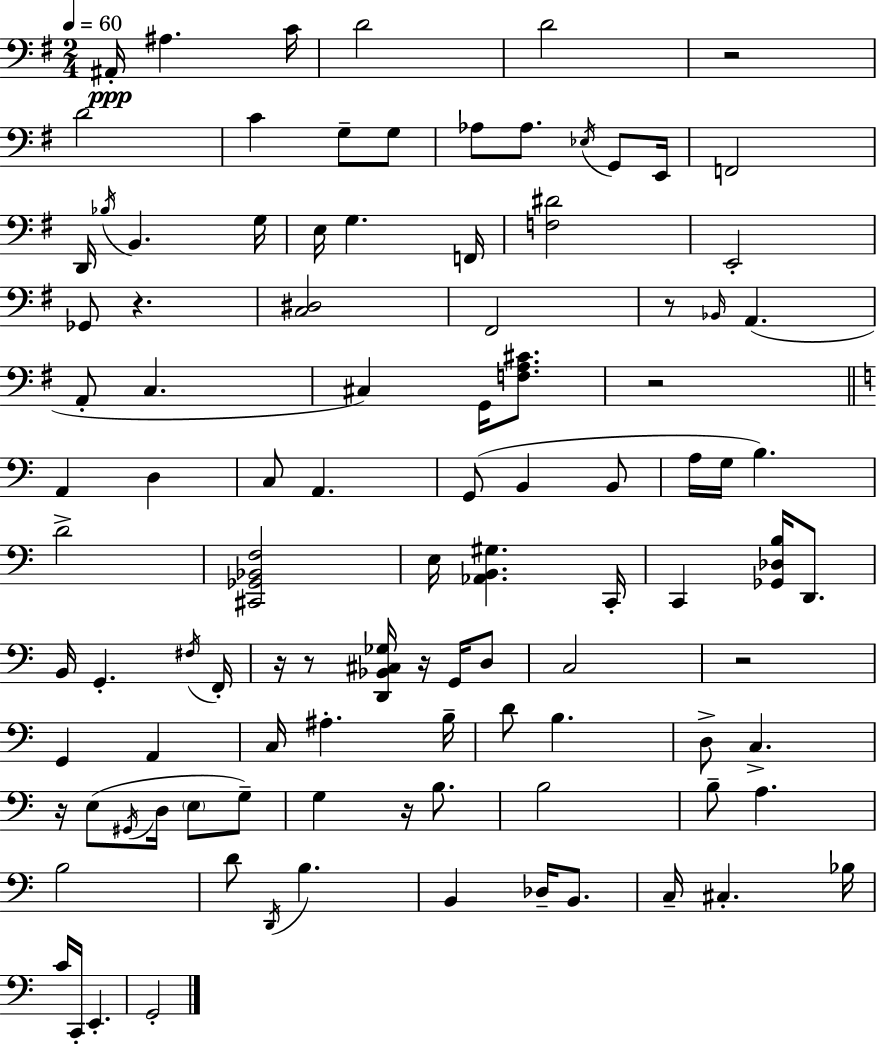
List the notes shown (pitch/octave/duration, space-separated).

A#2/s A#3/q. C4/s D4/h D4/h R/h D4/h C4/q G3/e G3/e Ab3/e Ab3/e. {Eb3/s} G2/e E2/s F2/h D2/s {Bb3/s} B2/q. G3/s E3/s G3/q. F2/s [F3,D#4]/h E2/h Gb2/e R/q. [C3,D#3]/h F#2/h R/e {Bb2/s} A2/q. A2/e C3/q. C#3/q G2/s [F3,A3,C#4]/e. R/h A2/q D3/q C3/e A2/q. G2/e B2/q B2/e A3/s G3/s B3/q. D4/h [C#2,Gb2,Bb2,F3]/h E3/s [Ab2,B2,G#3]/q. C2/s C2/q [Gb2,Db3,B3]/s D2/e. B2/s G2/q. {F#3/s} F2/s R/s R/e [D2,Bb2,C#3,Gb3]/s R/s G2/s D3/e C3/h R/h G2/q A2/q C3/s A#3/q. B3/s D4/e B3/q. D3/e C3/q. R/s E3/e {G#2/s} D3/s E3/e G3/e G3/q R/s B3/e. B3/h B3/e A3/q. B3/h D4/e {D2/s} B3/q. B2/q Db3/s B2/e. C3/s C#3/q. Bb3/s C4/s C2/s E2/q. G2/h